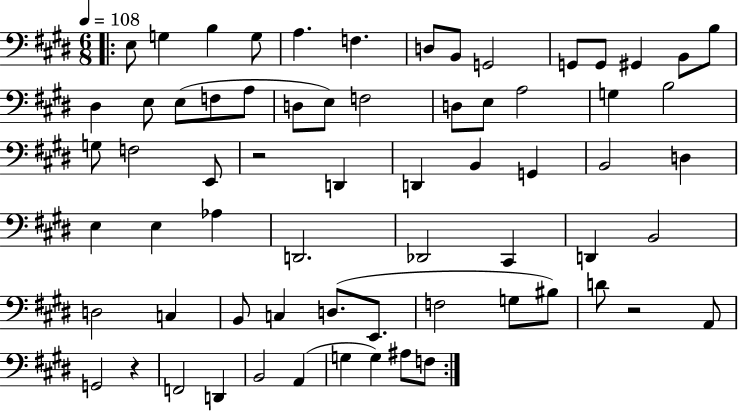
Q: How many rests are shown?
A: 3